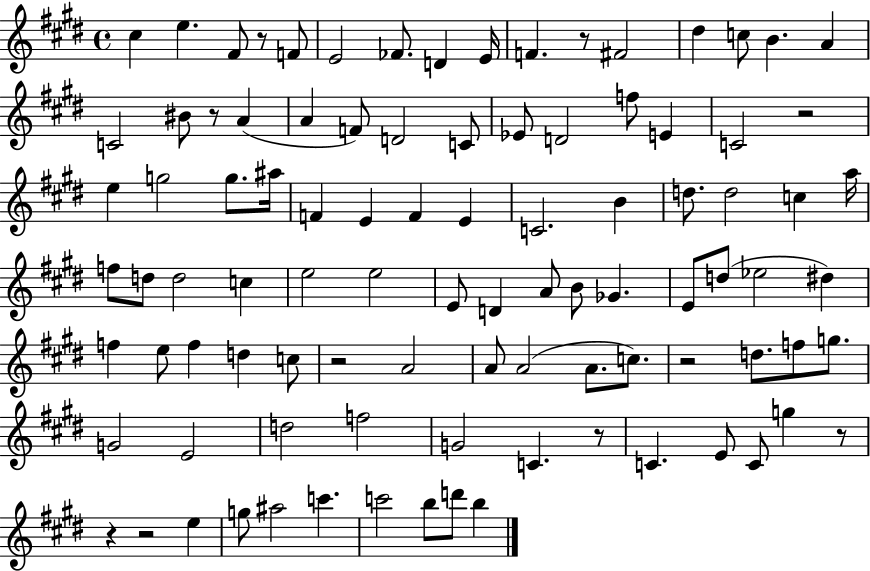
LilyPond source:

{
  \clef treble
  \time 4/4
  \defaultTimeSignature
  \key e \major
  cis''4 e''4. fis'8 r8 f'8 | e'2 fes'8. d'4 e'16 | f'4. r8 fis'2 | dis''4 c''8 b'4. a'4 | \break c'2 bis'8 r8 a'4( | a'4 f'8) d'2 c'8 | ees'8 d'2 f''8 e'4 | c'2 r2 | \break e''4 g''2 g''8. ais''16 | f'4 e'4 f'4 e'4 | c'2. b'4 | d''8. d''2 c''4 a''16 | \break f''8 d''8 d''2 c''4 | e''2 e''2 | e'8 d'4 a'8 b'8 ges'4. | e'8 d''8( ees''2 dis''4) | \break f''4 e''8 f''4 d''4 c''8 | r2 a'2 | a'8 a'2( a'8. c''8.) | r2 d''8. f''8 g''8. | \break g'2 e'2 | d''2 f''2 | g'2 c'4. r8 | c'4. e'8 c'8 g''4 r8 | \break r4 r2 e''4 | g''8 ais''2 c'''4. | c'''2 b''8 d'''8 b''4 | \bar "|."
}